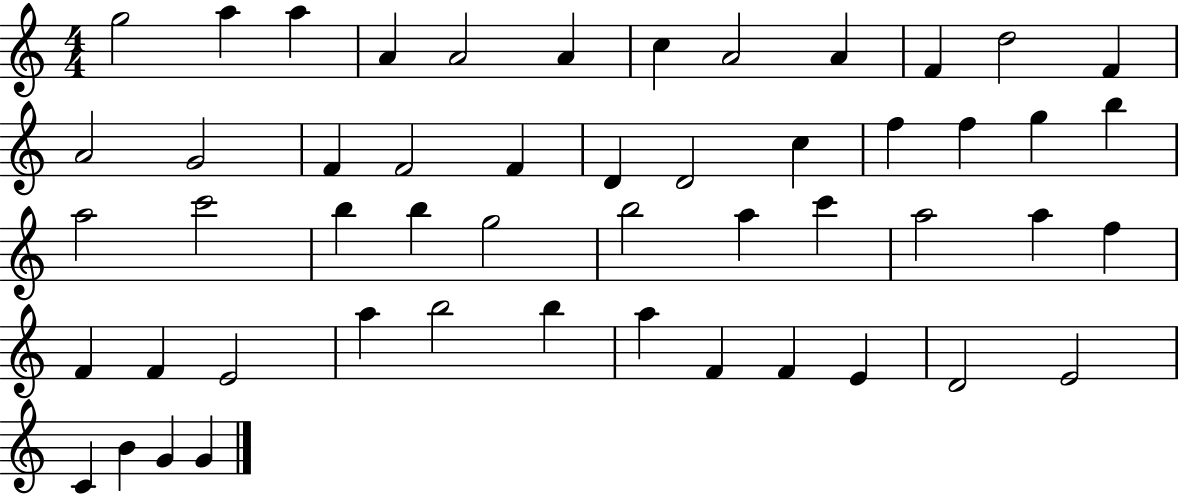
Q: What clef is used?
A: treble